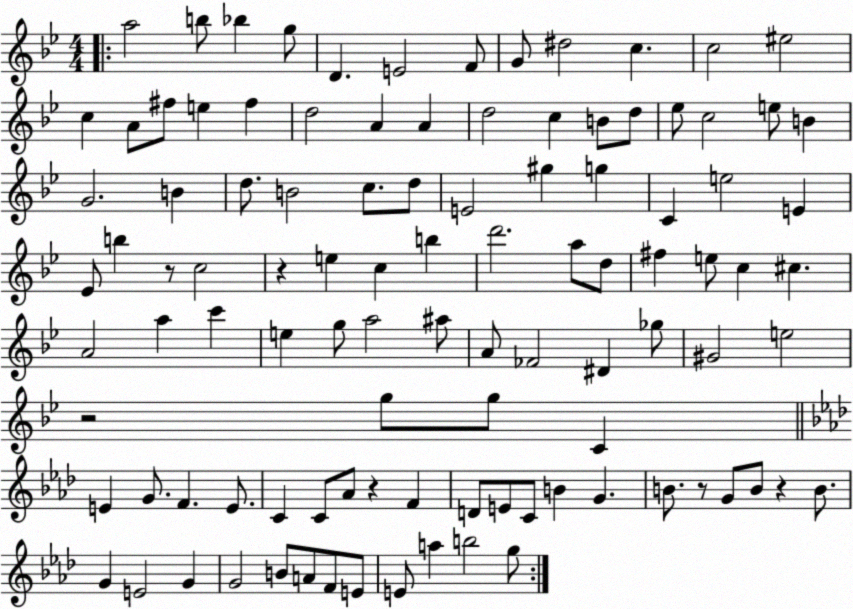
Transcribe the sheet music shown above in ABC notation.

X:1
T:
M:4/4
L:1/8
K:Bb
|: a4 =b _b2 g | D3 =E4 F | G ^d4 c3 | c4 ^e4 |
c2 A ^f =e2 ^f2 | d4 A2 A2 | d4 c2 =B d | e c4 =e =B2 |
G6 =B2 | d3/2 =B4 c3/2 d | =E4 ^g2 =g2 | C2 =e4 =E2 |
E =b2 z c4 | z2 =e2 c2 =b2 | d'6 a d | ^f2 =e c2 ^c3 |
A4 a2 c'2 | =e2 g a4 ^a | A _F4 ^D2 _g | ^G4 =e4 |
z4 g g C2 ||
K:Fm
=E2 G3/2 F3 =E3/2 | C2 C A z2 F2 | =D =E C =B2 G3 | =B3/2 z G =B z2 =B3/2 |
G2 =E4 G2 | G4 =B =A F =E | =E =a2 =b4 g :|